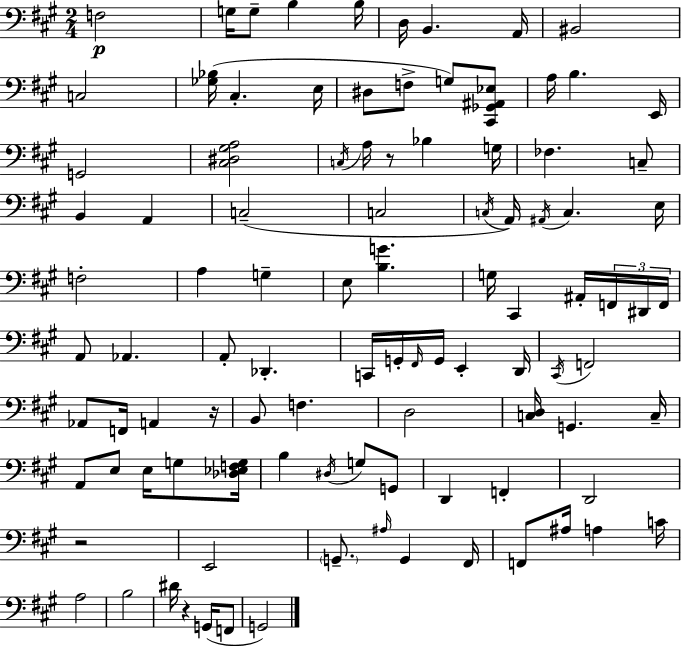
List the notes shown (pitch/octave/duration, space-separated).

F3/h G3/s G3/e B3/q B3/s D3/s B2/q. A2/s B#2/h C3/h [Gb3,Bb3]/s C#3/q. E3/s D#3/e F3/e G3/e [C#2,Gb2,A#2,Eb3]/e A3/s B3/q. E2/s G2/h [C#3,D#3,G#3,A3]/h {C3/s} A3/s R/e Bb3/q G3/s Fb3/q. C3/e B2/q A2/q C3/h C3/h {C3/s} A2/s {A#2/s} C3/q. E3/s F3/h A3/q G3/q E3/e [B3,G4]/q. G3/s C#2/q A#2/s 3(F2/s D#2/s F2/s) A2/e Ab2/q. A2/e Db2/q. C2/s G2/s {F#2/s} G2/s E2/q D2/s {C#2/s} F2/h Ab2/e F2/s A2/q R/s B2/e F3/q. D3/h [C3,D3]/s G2/q. C3/s A2/e E3/e E3/s G3/e [Db3,Eb3,F3,G3]/s B3/q {D#3/s} G3/e G2/e D2/q F2/q D2/h R/h E2/h G2/e. {A#3/s} G2/q F#2/s F2/e A#3/s A3/q C4/s A3/h B3/h D#4/s R/q G2/s F2/e G2/h